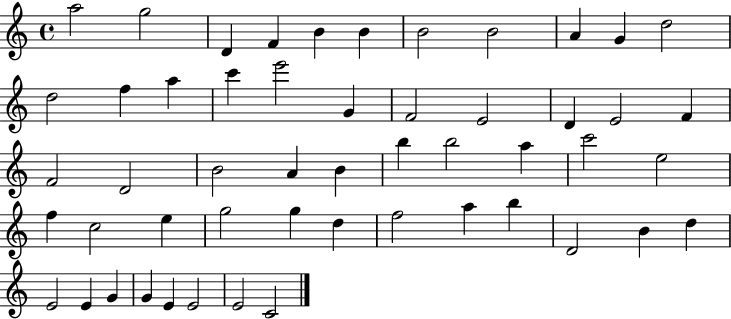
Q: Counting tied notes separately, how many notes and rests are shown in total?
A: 52